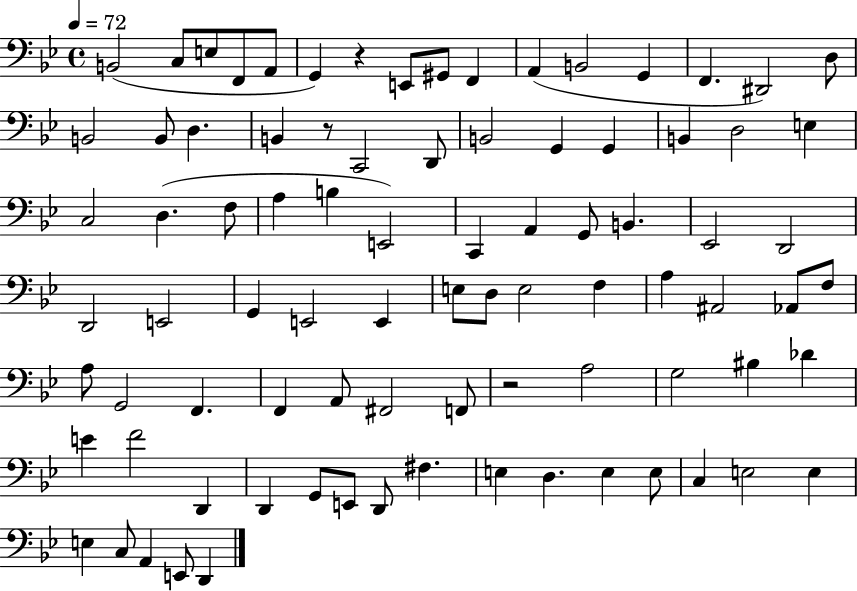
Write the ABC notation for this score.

X:1
T:
M:C
L:1/8
Q:1/4=72
K:Bb clef=bass
(=B,,4 C, =E, F,, A,, | G,,2) z2 =E,, ^G,, F,,2 | (A,,2 =B,,4 G,,2 | F,,3 ^D,,4) =D, |
=B,,4 =B,, D,3 | =B,,2 z C,,4 D,, | =B,,4 G,,2 G,,2 | =B,,2 D,4 =E,2 |
C,4 (D,3 F, | A,2 =B,2 =E,,4) | C,,2 A,,2 G,, =B,,3 | E,,4 D,,4 |
D,,4 =E,,4 | G,,2 =E,,4 =E,,2 | =E, D, =E,4 F,2 | A,2 ^A,,4 _A,, F, |
A, G,,4 F,,3 | F,,2 A,, ^F,,4 =F,, | z4 A,4 | G,4 ^B,2 _D2 |
=E2 F4 D,,2 | D,,2 G,, =E,, D,, ^F,3 | =E,2 D,3 =E,2 =E, | C,2 =E,4 =E,2 |
=E,2 C, A,,2 =E,, D,,2 |]